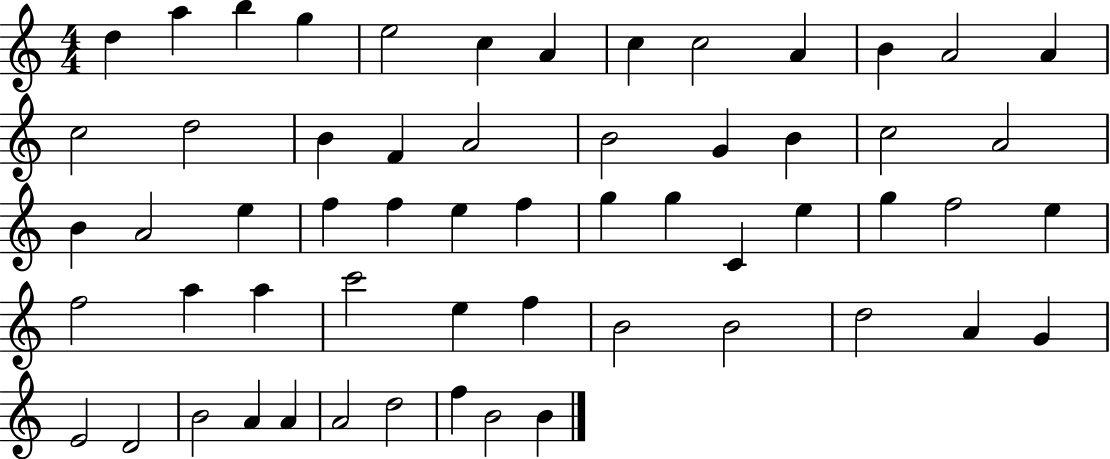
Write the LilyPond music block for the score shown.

{
  \clef treble
  \numericTimeSignature
  \time 4/4
  \key c \major
  d''4 a''4 b''4 g''4 | e''2 c''4 a'4 | c''4 c''2 a'4 | b'4 a'2 a'4 | \break c''2 d''2 | b'4 f'4 a'2 | b'2 g'4 b'4 | c''2 a'2 | \break b'4 a'2 e''4 | f''4 f''4 e''4 f''4 | g''4 g''4 c'4 e''4 | g''4 f''2 e''4 | \break f''2 a''4 a''4 | c'''2 e''4 f''4 | b'2 b'2 | d''2 a'4 g'4 | \break e'2 d'2 | b'2 a'4 a'4 | a'2 d''2 | f''4 b'2 b'4 | \break \bar "|."
}